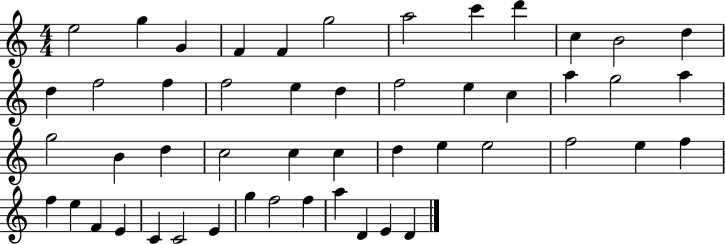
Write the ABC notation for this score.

X:1
T:
M:4/4
L:1/8
K:C
e4 g2 G2 | F2 F2 g4 | a4 c'2 d'2 | c2 B4 d2 |
d2 f4 f2 | f4 e2 d2 | f4 e2 c2 | a2 g4 a2 |
g4 B2 d2 | c4 c2 c2 | d2 e2 e4 | f4 e2 f2 |
f2 e2 F2 E2 | C2 C4 E2 | g2 f4 f2 | a2 D2 E2 D2 |]